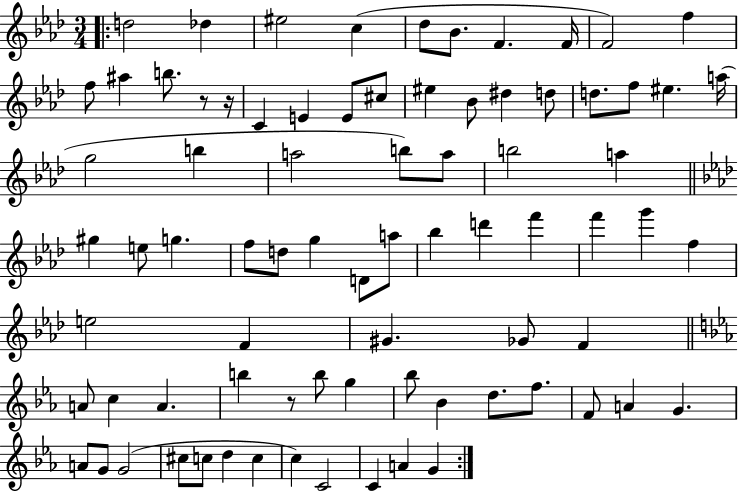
{
  \clef treble
  \numericTimeSignature
  \time 3/4
  \key aes \major
  \repeat volta 2 { \bar ".|:" d''2 des''4 | eis''2 c''4( | des''8 bes'8. f'4. f'16 | f'2) f''4 | \break f''8 ais''4 b''8. r8 r16 | c'4 e'4 e'8 cis''8 | eis''4 bes'8 dis''4 d''8 | d''8. f''8 eis''4. a''16( | \break g''2 b''4 | a''2 b''8) a''8 | b''2 a''4 | \bar "||" \break \key f \minor gis''4 e''8 g''4. | f''8 d''8 g''4 d'8 a''8 | bes''4 d'''4 f'''4 | f'''4 g'''4 f''4 | \break e''2 f'4 | gis'4. ges'8 f'4 | \bar "||" \break \key ees \major a'8 c''4 a'4. | b''4 r8 b''8 g''4 | bes''8 bes'4 d''8. f''8. | f'8 a'4 g'4. | \break a'8 g'8 g'2( | cis''8 c''8 d''4 c''4 | c''4) c'2 | c'4 a'4 g'4 | \break }
}